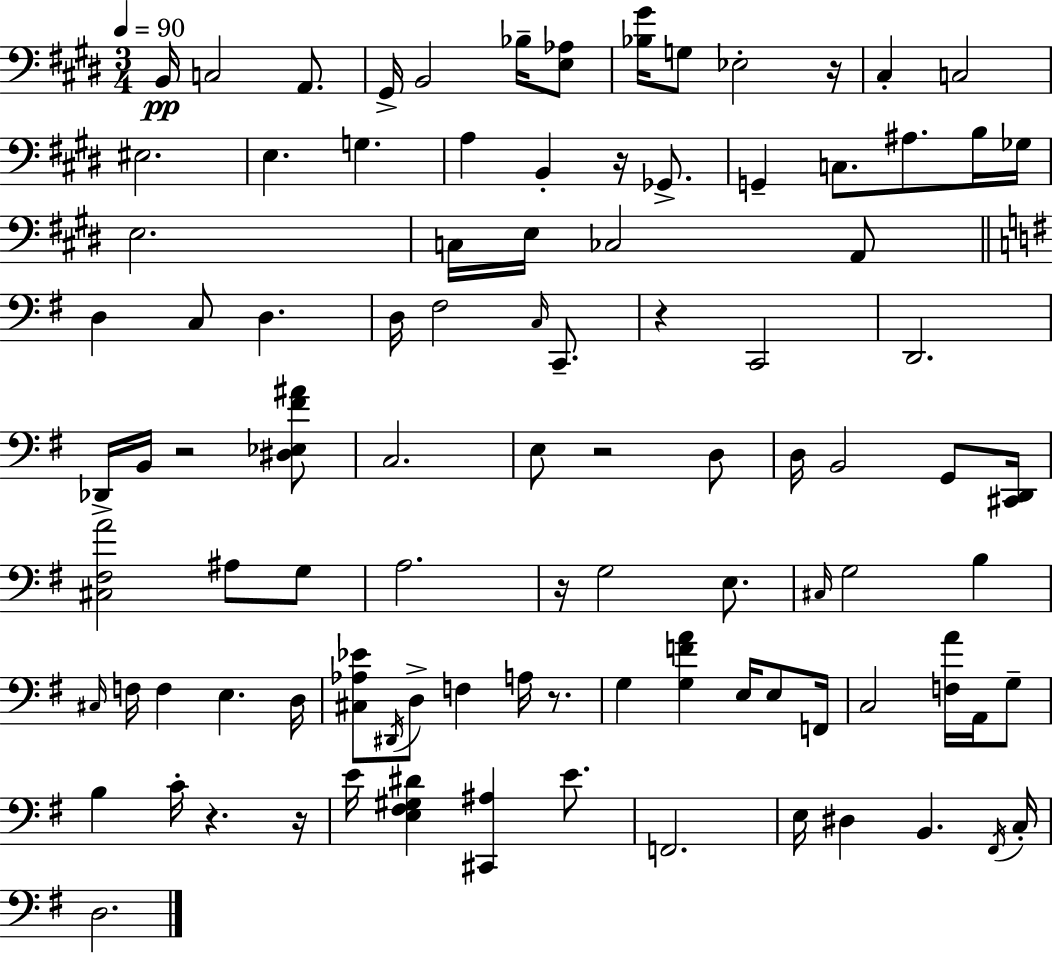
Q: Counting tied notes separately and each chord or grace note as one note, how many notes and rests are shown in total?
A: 97